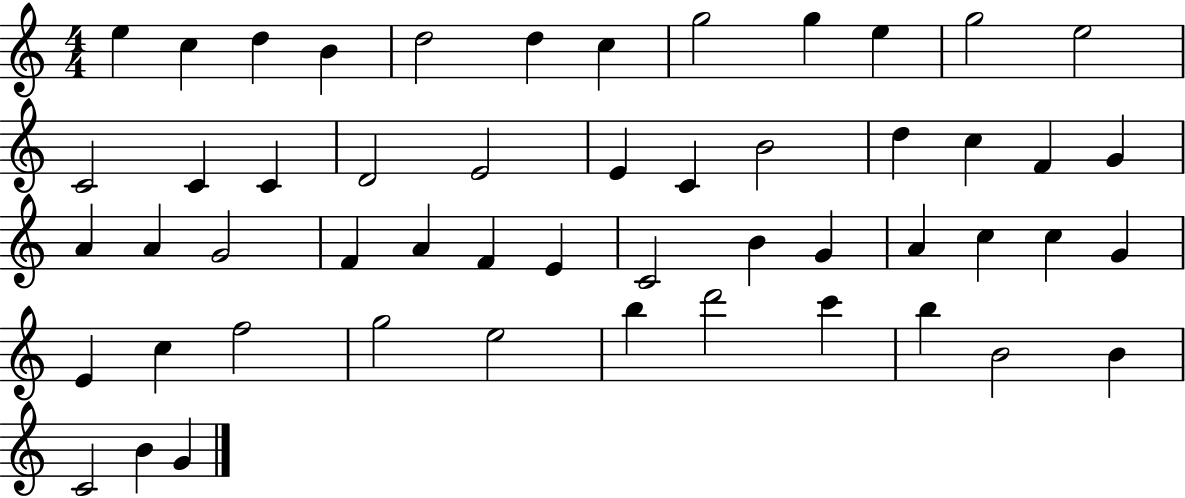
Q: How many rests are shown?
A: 0